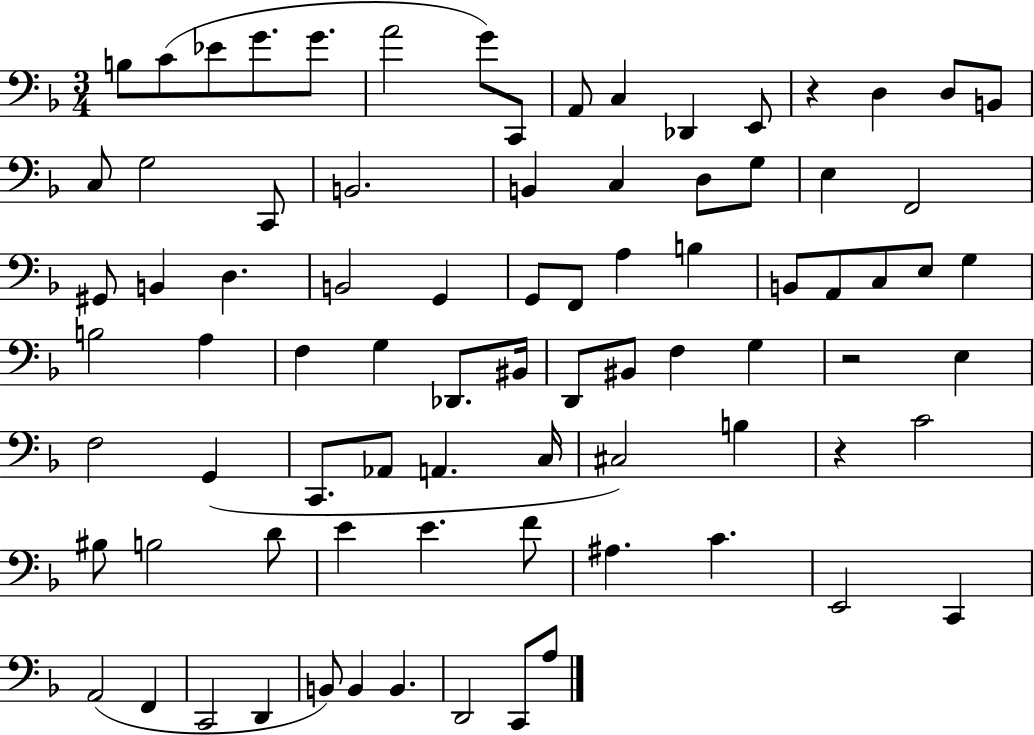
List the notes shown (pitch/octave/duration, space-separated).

B3/e C4/e Eb4/e G4/e. G4/e. A4/h G4/e C2/e A2/e C3/q Db2/q E2/e R/q D3/q D3/e B2/e C3/e G3/h C2/e B2/h. B2/q C3/q D3/e G3/e E3/q F2/h G#2/e B2/q D3/q. B2/h G2/q G2/e F2/e A3/q B3/q B2/e A2/e C3/e E3/e G3/q B3/h A3/q F3/q G3/q Db2/e. B#2/s D2/e B#2/e F3/q G3/q R/h E3/q F3/h G2/q C2/e. Ab2/e A2/q. C3/s C#3/h B3/q R/q C4/h B#3/e B3/h D4/e E4/q E4/q. F4/e A#3/q. C4/q. E2/h C2/q A2/h F2/q C2/h D2/q B2/e B2/q B2/q. D2/h C2/e A3/e